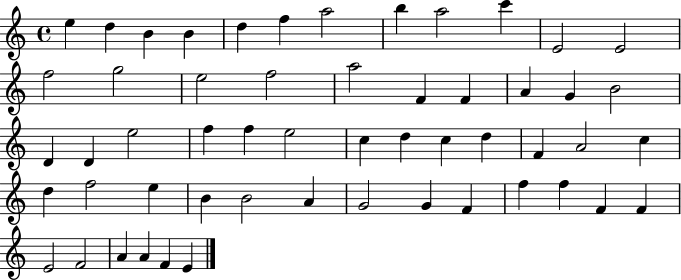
E5/q D5/q B4/q B4/q D5/q F5/q A5/h B5/q A5/h C6/q E4/h E4/h F5/h G5/h E5/h F5/h A5/h F4/q F4/q A4/q G4/q B4/h D4/q D4/q E5/h F5/q F5/q E5/h C5/q D5/q C5/q D5/q F4/q A4/h C5/q D5/q F5/h E5/q B4/q B4/h A4/q G4/h G4/q F4/q F5/q F5/q F4/q F4/q E4/h F4/h A4/q A4/q F4/q E4/q